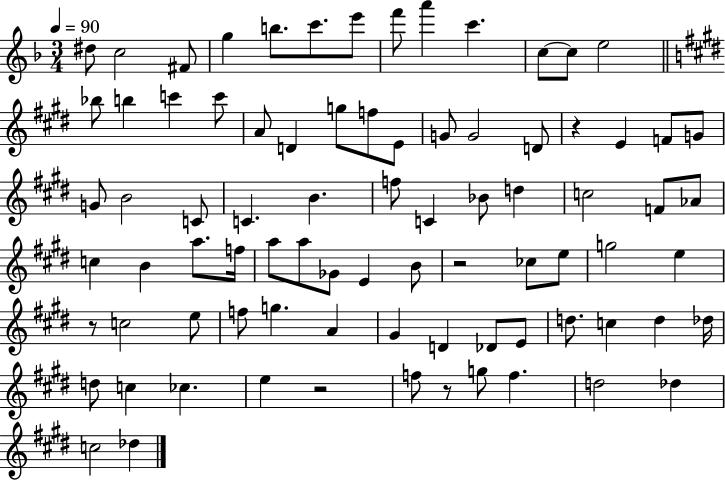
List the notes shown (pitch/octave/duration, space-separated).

D#5/e C5/h F#4/e G5/q B5/e. C6/e. E6/e F6/e A6/q C6/q. C5/e C5/e E5/h Bb5/e B5/q C6/q C6/e A4/e D4/q G5/e F5/e E4/e G4/e G4/h D4/e R/q E4/q F4/e G4/e G4/e B4/h C4/e C4/q. B4/q. F5/e C4/q Bb4/e D5/q C5/h F4/e Ab4/e C5/q B4/q A5/e. F5/s A5/e A5/e Gb4/e E4/q B4/e R/h Cb5/e E5/e G5/h E5/q R/e C5/h E5/e F5/e G5/q. A4/q G#4/q D4/q Db4/e E4/e D5/e. C5/q D5/q Db5/s D5/e C5/q Cb5/q. E5/q R/h F5/e R/e G5/e F5/q. D5/h Db5/q C5/h Db5/q